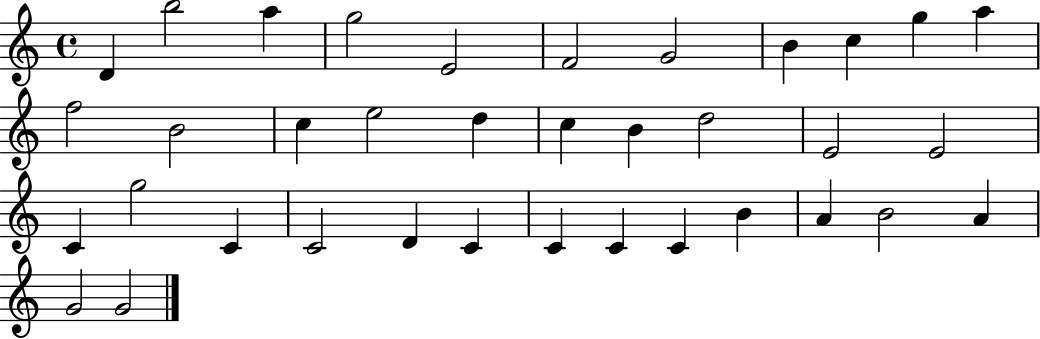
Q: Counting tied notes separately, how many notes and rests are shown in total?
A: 36